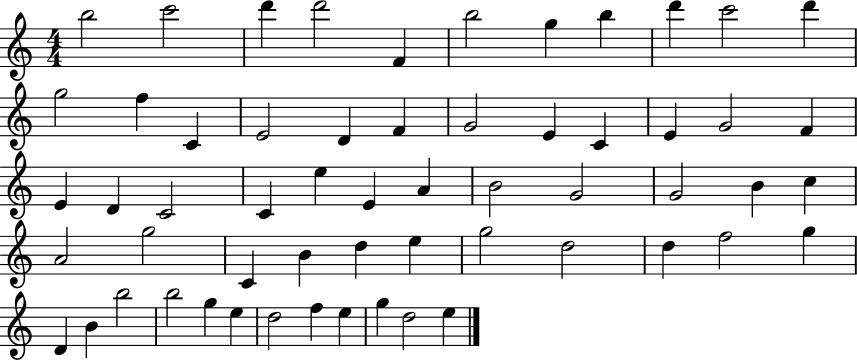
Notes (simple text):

B5/h C6/h D6/q D6/h F4/q B5/h G5/q B5/q D6/q C6/h D6/q G5/h F5/q C4/q E4/h D4/q F4/q G4/h E4/q C4/q E4/q G4/h F4/q E4/q D4/q C4/h C4/q E5/q E4/q A4/q B4/h G4/h G4/h B4/q C5/q A4/h G5/h C4/q B4/q D5/q E5/q G5/h D5/h D5/q F5/h G5/q D4/q B4/q B5/h B5/h G5/q E5/q D5/h F5/q E5/q G5/q D5/h E5/q